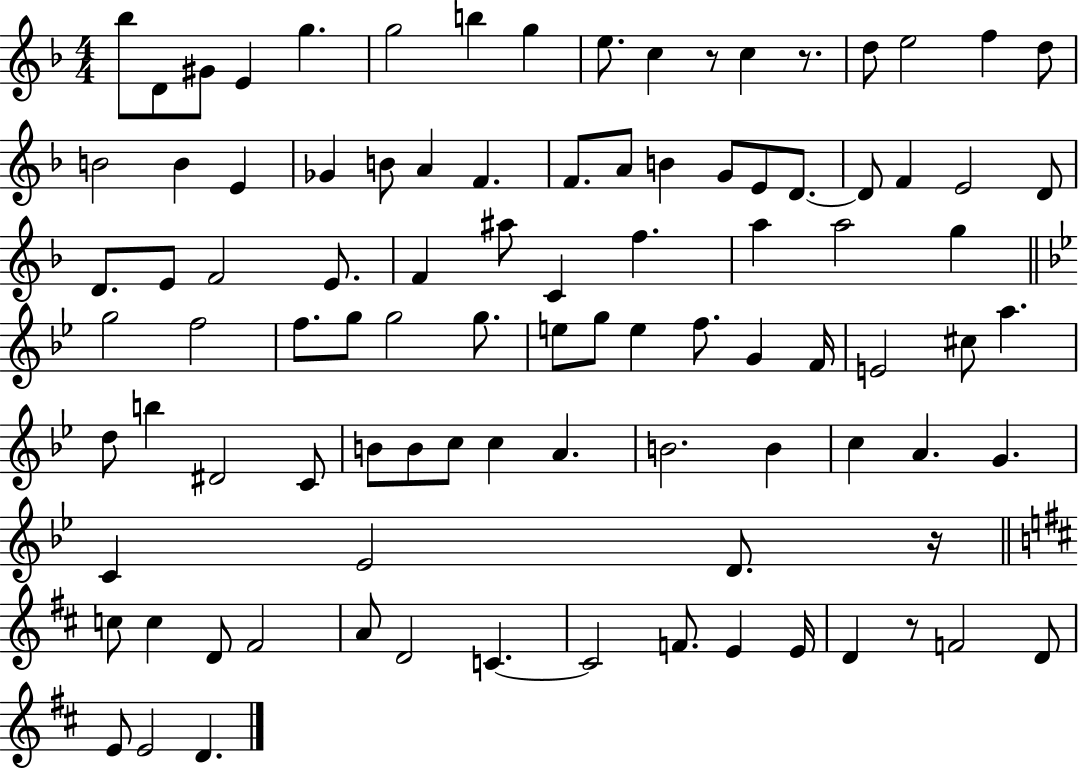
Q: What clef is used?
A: treble